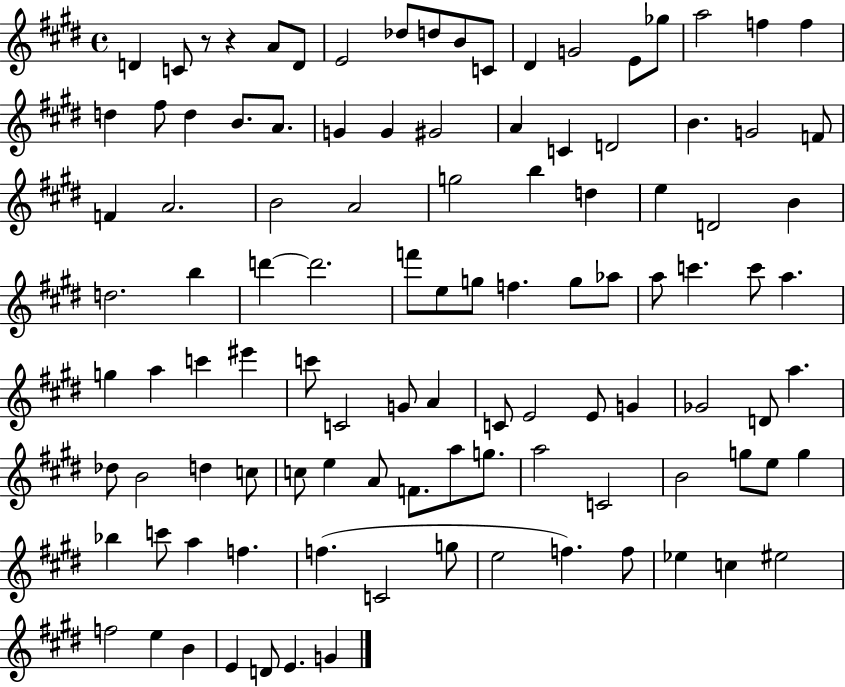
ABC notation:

X:1
T:
M:C
L:1/8
K:E
=D2 =C z z2 A =D | E4 _d =d B =C | D2 =G4 E _g | a4 =f2 =f2 |
=d2 f =d2 B3/2 A3/2 | =G2 =G2 ^G4 | A2 =C2 =D4 | B3 =G4 =F |
=F2 A6 | B4 A4 | =g4 b2 =d2 | e2 =D4 B2 |
=d6 b2 | =d'2- =d'6 | =f' e =g =f3 =g _a | a =c'3 =c' a3 |
=g2 a2 =c'2 ^e'2 | =c' =C4 =G A2 | =C E4 E =G2 | _G4 =D a3 |
_d B4 =d2 =c | =c e2 A =F3/2 a =g3/2 | a4 =C4 | B4 =g e =g2 |
_b2 =c' a2 =f3 | (=f3 =C4 =g | e4 =f3) =f | _e2 =c2 ^e4 |
=f4 e2 B2 | E2 =D E3 =G2 |]